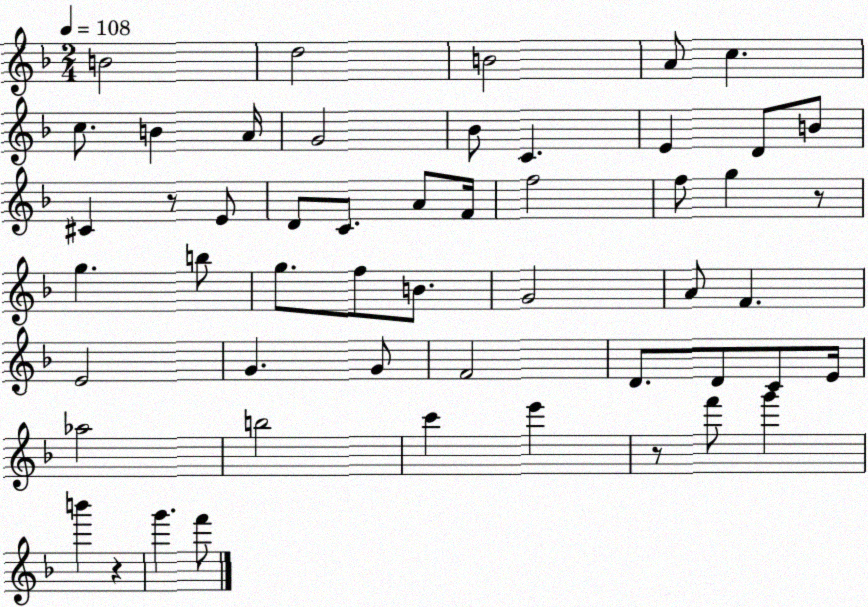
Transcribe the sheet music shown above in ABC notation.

X:1
T:
M:2/4
L:1/8
Q:1/4=108
K:F
=B4 | d4 | =B4 | A c3 |
c3/2 =B2 A/2 | G4 | B C3 | E2 D =B |
^C2 z E | D C3/2 A F/2 | f4 | f g2 z |
g3 =b | g3/2 f =B3/2 | G4 | A F3 |
E4 | G3 G | F4 | D3/2 D C E/2 |
_a4 | =b4 | c'2 e'2 | z f' g'2 |
=b'2 z2 | g'3 f' |]